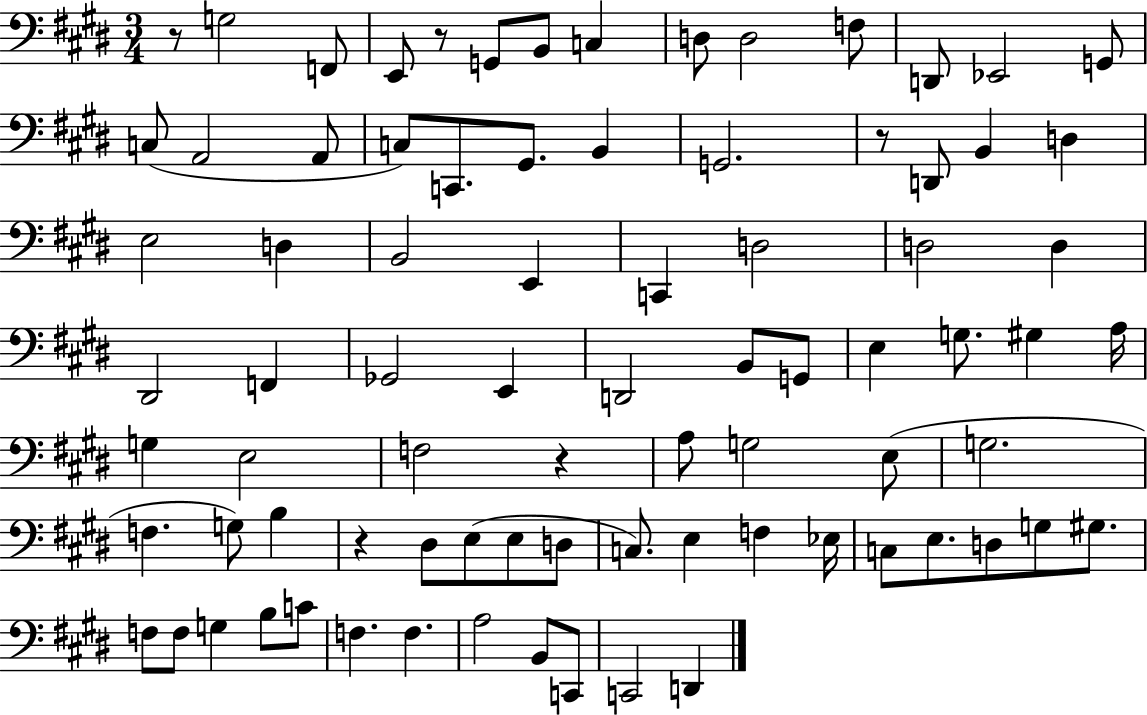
X:1
T:
M:3/4
L:1/8
K:E clef=bass
z =G,4 =F,, | E,, z =G,, B,, =C,2 | =D, =D,4 =F, | =D,, _E,,4 =G,, |
(=C, A,,4 A,, | =C,) =C,,3/2 G,,3/2 B,,2 | =G,,6 | z =D,, B,,2 =D,2 |
E,4 =D,2 | B,,4 E,,2 | =C,,2 =D,4 | =D,4 =D,2 |
D,,4 =F,,2 | _G,,4 E,,2 | =D,,4 B,, =G,, | E,2 =G,3/2 ^G,2 A,/2 |
=G,2 E,4 | =F,4 z2 | A, =G,4 (E, | =G,6 |
=F,3 =G,) B,2 | z2 D, (E, E, =D, | =C,3/2) E,2 =F,2 _E,/2 | =C, E,3/2 =D, =G, ^G,3/2 |
=F, =F, =G,2 B, =C | =F,3 =F,3 | A,4 B,, =C,, | =C,,4 =D,,2 |]